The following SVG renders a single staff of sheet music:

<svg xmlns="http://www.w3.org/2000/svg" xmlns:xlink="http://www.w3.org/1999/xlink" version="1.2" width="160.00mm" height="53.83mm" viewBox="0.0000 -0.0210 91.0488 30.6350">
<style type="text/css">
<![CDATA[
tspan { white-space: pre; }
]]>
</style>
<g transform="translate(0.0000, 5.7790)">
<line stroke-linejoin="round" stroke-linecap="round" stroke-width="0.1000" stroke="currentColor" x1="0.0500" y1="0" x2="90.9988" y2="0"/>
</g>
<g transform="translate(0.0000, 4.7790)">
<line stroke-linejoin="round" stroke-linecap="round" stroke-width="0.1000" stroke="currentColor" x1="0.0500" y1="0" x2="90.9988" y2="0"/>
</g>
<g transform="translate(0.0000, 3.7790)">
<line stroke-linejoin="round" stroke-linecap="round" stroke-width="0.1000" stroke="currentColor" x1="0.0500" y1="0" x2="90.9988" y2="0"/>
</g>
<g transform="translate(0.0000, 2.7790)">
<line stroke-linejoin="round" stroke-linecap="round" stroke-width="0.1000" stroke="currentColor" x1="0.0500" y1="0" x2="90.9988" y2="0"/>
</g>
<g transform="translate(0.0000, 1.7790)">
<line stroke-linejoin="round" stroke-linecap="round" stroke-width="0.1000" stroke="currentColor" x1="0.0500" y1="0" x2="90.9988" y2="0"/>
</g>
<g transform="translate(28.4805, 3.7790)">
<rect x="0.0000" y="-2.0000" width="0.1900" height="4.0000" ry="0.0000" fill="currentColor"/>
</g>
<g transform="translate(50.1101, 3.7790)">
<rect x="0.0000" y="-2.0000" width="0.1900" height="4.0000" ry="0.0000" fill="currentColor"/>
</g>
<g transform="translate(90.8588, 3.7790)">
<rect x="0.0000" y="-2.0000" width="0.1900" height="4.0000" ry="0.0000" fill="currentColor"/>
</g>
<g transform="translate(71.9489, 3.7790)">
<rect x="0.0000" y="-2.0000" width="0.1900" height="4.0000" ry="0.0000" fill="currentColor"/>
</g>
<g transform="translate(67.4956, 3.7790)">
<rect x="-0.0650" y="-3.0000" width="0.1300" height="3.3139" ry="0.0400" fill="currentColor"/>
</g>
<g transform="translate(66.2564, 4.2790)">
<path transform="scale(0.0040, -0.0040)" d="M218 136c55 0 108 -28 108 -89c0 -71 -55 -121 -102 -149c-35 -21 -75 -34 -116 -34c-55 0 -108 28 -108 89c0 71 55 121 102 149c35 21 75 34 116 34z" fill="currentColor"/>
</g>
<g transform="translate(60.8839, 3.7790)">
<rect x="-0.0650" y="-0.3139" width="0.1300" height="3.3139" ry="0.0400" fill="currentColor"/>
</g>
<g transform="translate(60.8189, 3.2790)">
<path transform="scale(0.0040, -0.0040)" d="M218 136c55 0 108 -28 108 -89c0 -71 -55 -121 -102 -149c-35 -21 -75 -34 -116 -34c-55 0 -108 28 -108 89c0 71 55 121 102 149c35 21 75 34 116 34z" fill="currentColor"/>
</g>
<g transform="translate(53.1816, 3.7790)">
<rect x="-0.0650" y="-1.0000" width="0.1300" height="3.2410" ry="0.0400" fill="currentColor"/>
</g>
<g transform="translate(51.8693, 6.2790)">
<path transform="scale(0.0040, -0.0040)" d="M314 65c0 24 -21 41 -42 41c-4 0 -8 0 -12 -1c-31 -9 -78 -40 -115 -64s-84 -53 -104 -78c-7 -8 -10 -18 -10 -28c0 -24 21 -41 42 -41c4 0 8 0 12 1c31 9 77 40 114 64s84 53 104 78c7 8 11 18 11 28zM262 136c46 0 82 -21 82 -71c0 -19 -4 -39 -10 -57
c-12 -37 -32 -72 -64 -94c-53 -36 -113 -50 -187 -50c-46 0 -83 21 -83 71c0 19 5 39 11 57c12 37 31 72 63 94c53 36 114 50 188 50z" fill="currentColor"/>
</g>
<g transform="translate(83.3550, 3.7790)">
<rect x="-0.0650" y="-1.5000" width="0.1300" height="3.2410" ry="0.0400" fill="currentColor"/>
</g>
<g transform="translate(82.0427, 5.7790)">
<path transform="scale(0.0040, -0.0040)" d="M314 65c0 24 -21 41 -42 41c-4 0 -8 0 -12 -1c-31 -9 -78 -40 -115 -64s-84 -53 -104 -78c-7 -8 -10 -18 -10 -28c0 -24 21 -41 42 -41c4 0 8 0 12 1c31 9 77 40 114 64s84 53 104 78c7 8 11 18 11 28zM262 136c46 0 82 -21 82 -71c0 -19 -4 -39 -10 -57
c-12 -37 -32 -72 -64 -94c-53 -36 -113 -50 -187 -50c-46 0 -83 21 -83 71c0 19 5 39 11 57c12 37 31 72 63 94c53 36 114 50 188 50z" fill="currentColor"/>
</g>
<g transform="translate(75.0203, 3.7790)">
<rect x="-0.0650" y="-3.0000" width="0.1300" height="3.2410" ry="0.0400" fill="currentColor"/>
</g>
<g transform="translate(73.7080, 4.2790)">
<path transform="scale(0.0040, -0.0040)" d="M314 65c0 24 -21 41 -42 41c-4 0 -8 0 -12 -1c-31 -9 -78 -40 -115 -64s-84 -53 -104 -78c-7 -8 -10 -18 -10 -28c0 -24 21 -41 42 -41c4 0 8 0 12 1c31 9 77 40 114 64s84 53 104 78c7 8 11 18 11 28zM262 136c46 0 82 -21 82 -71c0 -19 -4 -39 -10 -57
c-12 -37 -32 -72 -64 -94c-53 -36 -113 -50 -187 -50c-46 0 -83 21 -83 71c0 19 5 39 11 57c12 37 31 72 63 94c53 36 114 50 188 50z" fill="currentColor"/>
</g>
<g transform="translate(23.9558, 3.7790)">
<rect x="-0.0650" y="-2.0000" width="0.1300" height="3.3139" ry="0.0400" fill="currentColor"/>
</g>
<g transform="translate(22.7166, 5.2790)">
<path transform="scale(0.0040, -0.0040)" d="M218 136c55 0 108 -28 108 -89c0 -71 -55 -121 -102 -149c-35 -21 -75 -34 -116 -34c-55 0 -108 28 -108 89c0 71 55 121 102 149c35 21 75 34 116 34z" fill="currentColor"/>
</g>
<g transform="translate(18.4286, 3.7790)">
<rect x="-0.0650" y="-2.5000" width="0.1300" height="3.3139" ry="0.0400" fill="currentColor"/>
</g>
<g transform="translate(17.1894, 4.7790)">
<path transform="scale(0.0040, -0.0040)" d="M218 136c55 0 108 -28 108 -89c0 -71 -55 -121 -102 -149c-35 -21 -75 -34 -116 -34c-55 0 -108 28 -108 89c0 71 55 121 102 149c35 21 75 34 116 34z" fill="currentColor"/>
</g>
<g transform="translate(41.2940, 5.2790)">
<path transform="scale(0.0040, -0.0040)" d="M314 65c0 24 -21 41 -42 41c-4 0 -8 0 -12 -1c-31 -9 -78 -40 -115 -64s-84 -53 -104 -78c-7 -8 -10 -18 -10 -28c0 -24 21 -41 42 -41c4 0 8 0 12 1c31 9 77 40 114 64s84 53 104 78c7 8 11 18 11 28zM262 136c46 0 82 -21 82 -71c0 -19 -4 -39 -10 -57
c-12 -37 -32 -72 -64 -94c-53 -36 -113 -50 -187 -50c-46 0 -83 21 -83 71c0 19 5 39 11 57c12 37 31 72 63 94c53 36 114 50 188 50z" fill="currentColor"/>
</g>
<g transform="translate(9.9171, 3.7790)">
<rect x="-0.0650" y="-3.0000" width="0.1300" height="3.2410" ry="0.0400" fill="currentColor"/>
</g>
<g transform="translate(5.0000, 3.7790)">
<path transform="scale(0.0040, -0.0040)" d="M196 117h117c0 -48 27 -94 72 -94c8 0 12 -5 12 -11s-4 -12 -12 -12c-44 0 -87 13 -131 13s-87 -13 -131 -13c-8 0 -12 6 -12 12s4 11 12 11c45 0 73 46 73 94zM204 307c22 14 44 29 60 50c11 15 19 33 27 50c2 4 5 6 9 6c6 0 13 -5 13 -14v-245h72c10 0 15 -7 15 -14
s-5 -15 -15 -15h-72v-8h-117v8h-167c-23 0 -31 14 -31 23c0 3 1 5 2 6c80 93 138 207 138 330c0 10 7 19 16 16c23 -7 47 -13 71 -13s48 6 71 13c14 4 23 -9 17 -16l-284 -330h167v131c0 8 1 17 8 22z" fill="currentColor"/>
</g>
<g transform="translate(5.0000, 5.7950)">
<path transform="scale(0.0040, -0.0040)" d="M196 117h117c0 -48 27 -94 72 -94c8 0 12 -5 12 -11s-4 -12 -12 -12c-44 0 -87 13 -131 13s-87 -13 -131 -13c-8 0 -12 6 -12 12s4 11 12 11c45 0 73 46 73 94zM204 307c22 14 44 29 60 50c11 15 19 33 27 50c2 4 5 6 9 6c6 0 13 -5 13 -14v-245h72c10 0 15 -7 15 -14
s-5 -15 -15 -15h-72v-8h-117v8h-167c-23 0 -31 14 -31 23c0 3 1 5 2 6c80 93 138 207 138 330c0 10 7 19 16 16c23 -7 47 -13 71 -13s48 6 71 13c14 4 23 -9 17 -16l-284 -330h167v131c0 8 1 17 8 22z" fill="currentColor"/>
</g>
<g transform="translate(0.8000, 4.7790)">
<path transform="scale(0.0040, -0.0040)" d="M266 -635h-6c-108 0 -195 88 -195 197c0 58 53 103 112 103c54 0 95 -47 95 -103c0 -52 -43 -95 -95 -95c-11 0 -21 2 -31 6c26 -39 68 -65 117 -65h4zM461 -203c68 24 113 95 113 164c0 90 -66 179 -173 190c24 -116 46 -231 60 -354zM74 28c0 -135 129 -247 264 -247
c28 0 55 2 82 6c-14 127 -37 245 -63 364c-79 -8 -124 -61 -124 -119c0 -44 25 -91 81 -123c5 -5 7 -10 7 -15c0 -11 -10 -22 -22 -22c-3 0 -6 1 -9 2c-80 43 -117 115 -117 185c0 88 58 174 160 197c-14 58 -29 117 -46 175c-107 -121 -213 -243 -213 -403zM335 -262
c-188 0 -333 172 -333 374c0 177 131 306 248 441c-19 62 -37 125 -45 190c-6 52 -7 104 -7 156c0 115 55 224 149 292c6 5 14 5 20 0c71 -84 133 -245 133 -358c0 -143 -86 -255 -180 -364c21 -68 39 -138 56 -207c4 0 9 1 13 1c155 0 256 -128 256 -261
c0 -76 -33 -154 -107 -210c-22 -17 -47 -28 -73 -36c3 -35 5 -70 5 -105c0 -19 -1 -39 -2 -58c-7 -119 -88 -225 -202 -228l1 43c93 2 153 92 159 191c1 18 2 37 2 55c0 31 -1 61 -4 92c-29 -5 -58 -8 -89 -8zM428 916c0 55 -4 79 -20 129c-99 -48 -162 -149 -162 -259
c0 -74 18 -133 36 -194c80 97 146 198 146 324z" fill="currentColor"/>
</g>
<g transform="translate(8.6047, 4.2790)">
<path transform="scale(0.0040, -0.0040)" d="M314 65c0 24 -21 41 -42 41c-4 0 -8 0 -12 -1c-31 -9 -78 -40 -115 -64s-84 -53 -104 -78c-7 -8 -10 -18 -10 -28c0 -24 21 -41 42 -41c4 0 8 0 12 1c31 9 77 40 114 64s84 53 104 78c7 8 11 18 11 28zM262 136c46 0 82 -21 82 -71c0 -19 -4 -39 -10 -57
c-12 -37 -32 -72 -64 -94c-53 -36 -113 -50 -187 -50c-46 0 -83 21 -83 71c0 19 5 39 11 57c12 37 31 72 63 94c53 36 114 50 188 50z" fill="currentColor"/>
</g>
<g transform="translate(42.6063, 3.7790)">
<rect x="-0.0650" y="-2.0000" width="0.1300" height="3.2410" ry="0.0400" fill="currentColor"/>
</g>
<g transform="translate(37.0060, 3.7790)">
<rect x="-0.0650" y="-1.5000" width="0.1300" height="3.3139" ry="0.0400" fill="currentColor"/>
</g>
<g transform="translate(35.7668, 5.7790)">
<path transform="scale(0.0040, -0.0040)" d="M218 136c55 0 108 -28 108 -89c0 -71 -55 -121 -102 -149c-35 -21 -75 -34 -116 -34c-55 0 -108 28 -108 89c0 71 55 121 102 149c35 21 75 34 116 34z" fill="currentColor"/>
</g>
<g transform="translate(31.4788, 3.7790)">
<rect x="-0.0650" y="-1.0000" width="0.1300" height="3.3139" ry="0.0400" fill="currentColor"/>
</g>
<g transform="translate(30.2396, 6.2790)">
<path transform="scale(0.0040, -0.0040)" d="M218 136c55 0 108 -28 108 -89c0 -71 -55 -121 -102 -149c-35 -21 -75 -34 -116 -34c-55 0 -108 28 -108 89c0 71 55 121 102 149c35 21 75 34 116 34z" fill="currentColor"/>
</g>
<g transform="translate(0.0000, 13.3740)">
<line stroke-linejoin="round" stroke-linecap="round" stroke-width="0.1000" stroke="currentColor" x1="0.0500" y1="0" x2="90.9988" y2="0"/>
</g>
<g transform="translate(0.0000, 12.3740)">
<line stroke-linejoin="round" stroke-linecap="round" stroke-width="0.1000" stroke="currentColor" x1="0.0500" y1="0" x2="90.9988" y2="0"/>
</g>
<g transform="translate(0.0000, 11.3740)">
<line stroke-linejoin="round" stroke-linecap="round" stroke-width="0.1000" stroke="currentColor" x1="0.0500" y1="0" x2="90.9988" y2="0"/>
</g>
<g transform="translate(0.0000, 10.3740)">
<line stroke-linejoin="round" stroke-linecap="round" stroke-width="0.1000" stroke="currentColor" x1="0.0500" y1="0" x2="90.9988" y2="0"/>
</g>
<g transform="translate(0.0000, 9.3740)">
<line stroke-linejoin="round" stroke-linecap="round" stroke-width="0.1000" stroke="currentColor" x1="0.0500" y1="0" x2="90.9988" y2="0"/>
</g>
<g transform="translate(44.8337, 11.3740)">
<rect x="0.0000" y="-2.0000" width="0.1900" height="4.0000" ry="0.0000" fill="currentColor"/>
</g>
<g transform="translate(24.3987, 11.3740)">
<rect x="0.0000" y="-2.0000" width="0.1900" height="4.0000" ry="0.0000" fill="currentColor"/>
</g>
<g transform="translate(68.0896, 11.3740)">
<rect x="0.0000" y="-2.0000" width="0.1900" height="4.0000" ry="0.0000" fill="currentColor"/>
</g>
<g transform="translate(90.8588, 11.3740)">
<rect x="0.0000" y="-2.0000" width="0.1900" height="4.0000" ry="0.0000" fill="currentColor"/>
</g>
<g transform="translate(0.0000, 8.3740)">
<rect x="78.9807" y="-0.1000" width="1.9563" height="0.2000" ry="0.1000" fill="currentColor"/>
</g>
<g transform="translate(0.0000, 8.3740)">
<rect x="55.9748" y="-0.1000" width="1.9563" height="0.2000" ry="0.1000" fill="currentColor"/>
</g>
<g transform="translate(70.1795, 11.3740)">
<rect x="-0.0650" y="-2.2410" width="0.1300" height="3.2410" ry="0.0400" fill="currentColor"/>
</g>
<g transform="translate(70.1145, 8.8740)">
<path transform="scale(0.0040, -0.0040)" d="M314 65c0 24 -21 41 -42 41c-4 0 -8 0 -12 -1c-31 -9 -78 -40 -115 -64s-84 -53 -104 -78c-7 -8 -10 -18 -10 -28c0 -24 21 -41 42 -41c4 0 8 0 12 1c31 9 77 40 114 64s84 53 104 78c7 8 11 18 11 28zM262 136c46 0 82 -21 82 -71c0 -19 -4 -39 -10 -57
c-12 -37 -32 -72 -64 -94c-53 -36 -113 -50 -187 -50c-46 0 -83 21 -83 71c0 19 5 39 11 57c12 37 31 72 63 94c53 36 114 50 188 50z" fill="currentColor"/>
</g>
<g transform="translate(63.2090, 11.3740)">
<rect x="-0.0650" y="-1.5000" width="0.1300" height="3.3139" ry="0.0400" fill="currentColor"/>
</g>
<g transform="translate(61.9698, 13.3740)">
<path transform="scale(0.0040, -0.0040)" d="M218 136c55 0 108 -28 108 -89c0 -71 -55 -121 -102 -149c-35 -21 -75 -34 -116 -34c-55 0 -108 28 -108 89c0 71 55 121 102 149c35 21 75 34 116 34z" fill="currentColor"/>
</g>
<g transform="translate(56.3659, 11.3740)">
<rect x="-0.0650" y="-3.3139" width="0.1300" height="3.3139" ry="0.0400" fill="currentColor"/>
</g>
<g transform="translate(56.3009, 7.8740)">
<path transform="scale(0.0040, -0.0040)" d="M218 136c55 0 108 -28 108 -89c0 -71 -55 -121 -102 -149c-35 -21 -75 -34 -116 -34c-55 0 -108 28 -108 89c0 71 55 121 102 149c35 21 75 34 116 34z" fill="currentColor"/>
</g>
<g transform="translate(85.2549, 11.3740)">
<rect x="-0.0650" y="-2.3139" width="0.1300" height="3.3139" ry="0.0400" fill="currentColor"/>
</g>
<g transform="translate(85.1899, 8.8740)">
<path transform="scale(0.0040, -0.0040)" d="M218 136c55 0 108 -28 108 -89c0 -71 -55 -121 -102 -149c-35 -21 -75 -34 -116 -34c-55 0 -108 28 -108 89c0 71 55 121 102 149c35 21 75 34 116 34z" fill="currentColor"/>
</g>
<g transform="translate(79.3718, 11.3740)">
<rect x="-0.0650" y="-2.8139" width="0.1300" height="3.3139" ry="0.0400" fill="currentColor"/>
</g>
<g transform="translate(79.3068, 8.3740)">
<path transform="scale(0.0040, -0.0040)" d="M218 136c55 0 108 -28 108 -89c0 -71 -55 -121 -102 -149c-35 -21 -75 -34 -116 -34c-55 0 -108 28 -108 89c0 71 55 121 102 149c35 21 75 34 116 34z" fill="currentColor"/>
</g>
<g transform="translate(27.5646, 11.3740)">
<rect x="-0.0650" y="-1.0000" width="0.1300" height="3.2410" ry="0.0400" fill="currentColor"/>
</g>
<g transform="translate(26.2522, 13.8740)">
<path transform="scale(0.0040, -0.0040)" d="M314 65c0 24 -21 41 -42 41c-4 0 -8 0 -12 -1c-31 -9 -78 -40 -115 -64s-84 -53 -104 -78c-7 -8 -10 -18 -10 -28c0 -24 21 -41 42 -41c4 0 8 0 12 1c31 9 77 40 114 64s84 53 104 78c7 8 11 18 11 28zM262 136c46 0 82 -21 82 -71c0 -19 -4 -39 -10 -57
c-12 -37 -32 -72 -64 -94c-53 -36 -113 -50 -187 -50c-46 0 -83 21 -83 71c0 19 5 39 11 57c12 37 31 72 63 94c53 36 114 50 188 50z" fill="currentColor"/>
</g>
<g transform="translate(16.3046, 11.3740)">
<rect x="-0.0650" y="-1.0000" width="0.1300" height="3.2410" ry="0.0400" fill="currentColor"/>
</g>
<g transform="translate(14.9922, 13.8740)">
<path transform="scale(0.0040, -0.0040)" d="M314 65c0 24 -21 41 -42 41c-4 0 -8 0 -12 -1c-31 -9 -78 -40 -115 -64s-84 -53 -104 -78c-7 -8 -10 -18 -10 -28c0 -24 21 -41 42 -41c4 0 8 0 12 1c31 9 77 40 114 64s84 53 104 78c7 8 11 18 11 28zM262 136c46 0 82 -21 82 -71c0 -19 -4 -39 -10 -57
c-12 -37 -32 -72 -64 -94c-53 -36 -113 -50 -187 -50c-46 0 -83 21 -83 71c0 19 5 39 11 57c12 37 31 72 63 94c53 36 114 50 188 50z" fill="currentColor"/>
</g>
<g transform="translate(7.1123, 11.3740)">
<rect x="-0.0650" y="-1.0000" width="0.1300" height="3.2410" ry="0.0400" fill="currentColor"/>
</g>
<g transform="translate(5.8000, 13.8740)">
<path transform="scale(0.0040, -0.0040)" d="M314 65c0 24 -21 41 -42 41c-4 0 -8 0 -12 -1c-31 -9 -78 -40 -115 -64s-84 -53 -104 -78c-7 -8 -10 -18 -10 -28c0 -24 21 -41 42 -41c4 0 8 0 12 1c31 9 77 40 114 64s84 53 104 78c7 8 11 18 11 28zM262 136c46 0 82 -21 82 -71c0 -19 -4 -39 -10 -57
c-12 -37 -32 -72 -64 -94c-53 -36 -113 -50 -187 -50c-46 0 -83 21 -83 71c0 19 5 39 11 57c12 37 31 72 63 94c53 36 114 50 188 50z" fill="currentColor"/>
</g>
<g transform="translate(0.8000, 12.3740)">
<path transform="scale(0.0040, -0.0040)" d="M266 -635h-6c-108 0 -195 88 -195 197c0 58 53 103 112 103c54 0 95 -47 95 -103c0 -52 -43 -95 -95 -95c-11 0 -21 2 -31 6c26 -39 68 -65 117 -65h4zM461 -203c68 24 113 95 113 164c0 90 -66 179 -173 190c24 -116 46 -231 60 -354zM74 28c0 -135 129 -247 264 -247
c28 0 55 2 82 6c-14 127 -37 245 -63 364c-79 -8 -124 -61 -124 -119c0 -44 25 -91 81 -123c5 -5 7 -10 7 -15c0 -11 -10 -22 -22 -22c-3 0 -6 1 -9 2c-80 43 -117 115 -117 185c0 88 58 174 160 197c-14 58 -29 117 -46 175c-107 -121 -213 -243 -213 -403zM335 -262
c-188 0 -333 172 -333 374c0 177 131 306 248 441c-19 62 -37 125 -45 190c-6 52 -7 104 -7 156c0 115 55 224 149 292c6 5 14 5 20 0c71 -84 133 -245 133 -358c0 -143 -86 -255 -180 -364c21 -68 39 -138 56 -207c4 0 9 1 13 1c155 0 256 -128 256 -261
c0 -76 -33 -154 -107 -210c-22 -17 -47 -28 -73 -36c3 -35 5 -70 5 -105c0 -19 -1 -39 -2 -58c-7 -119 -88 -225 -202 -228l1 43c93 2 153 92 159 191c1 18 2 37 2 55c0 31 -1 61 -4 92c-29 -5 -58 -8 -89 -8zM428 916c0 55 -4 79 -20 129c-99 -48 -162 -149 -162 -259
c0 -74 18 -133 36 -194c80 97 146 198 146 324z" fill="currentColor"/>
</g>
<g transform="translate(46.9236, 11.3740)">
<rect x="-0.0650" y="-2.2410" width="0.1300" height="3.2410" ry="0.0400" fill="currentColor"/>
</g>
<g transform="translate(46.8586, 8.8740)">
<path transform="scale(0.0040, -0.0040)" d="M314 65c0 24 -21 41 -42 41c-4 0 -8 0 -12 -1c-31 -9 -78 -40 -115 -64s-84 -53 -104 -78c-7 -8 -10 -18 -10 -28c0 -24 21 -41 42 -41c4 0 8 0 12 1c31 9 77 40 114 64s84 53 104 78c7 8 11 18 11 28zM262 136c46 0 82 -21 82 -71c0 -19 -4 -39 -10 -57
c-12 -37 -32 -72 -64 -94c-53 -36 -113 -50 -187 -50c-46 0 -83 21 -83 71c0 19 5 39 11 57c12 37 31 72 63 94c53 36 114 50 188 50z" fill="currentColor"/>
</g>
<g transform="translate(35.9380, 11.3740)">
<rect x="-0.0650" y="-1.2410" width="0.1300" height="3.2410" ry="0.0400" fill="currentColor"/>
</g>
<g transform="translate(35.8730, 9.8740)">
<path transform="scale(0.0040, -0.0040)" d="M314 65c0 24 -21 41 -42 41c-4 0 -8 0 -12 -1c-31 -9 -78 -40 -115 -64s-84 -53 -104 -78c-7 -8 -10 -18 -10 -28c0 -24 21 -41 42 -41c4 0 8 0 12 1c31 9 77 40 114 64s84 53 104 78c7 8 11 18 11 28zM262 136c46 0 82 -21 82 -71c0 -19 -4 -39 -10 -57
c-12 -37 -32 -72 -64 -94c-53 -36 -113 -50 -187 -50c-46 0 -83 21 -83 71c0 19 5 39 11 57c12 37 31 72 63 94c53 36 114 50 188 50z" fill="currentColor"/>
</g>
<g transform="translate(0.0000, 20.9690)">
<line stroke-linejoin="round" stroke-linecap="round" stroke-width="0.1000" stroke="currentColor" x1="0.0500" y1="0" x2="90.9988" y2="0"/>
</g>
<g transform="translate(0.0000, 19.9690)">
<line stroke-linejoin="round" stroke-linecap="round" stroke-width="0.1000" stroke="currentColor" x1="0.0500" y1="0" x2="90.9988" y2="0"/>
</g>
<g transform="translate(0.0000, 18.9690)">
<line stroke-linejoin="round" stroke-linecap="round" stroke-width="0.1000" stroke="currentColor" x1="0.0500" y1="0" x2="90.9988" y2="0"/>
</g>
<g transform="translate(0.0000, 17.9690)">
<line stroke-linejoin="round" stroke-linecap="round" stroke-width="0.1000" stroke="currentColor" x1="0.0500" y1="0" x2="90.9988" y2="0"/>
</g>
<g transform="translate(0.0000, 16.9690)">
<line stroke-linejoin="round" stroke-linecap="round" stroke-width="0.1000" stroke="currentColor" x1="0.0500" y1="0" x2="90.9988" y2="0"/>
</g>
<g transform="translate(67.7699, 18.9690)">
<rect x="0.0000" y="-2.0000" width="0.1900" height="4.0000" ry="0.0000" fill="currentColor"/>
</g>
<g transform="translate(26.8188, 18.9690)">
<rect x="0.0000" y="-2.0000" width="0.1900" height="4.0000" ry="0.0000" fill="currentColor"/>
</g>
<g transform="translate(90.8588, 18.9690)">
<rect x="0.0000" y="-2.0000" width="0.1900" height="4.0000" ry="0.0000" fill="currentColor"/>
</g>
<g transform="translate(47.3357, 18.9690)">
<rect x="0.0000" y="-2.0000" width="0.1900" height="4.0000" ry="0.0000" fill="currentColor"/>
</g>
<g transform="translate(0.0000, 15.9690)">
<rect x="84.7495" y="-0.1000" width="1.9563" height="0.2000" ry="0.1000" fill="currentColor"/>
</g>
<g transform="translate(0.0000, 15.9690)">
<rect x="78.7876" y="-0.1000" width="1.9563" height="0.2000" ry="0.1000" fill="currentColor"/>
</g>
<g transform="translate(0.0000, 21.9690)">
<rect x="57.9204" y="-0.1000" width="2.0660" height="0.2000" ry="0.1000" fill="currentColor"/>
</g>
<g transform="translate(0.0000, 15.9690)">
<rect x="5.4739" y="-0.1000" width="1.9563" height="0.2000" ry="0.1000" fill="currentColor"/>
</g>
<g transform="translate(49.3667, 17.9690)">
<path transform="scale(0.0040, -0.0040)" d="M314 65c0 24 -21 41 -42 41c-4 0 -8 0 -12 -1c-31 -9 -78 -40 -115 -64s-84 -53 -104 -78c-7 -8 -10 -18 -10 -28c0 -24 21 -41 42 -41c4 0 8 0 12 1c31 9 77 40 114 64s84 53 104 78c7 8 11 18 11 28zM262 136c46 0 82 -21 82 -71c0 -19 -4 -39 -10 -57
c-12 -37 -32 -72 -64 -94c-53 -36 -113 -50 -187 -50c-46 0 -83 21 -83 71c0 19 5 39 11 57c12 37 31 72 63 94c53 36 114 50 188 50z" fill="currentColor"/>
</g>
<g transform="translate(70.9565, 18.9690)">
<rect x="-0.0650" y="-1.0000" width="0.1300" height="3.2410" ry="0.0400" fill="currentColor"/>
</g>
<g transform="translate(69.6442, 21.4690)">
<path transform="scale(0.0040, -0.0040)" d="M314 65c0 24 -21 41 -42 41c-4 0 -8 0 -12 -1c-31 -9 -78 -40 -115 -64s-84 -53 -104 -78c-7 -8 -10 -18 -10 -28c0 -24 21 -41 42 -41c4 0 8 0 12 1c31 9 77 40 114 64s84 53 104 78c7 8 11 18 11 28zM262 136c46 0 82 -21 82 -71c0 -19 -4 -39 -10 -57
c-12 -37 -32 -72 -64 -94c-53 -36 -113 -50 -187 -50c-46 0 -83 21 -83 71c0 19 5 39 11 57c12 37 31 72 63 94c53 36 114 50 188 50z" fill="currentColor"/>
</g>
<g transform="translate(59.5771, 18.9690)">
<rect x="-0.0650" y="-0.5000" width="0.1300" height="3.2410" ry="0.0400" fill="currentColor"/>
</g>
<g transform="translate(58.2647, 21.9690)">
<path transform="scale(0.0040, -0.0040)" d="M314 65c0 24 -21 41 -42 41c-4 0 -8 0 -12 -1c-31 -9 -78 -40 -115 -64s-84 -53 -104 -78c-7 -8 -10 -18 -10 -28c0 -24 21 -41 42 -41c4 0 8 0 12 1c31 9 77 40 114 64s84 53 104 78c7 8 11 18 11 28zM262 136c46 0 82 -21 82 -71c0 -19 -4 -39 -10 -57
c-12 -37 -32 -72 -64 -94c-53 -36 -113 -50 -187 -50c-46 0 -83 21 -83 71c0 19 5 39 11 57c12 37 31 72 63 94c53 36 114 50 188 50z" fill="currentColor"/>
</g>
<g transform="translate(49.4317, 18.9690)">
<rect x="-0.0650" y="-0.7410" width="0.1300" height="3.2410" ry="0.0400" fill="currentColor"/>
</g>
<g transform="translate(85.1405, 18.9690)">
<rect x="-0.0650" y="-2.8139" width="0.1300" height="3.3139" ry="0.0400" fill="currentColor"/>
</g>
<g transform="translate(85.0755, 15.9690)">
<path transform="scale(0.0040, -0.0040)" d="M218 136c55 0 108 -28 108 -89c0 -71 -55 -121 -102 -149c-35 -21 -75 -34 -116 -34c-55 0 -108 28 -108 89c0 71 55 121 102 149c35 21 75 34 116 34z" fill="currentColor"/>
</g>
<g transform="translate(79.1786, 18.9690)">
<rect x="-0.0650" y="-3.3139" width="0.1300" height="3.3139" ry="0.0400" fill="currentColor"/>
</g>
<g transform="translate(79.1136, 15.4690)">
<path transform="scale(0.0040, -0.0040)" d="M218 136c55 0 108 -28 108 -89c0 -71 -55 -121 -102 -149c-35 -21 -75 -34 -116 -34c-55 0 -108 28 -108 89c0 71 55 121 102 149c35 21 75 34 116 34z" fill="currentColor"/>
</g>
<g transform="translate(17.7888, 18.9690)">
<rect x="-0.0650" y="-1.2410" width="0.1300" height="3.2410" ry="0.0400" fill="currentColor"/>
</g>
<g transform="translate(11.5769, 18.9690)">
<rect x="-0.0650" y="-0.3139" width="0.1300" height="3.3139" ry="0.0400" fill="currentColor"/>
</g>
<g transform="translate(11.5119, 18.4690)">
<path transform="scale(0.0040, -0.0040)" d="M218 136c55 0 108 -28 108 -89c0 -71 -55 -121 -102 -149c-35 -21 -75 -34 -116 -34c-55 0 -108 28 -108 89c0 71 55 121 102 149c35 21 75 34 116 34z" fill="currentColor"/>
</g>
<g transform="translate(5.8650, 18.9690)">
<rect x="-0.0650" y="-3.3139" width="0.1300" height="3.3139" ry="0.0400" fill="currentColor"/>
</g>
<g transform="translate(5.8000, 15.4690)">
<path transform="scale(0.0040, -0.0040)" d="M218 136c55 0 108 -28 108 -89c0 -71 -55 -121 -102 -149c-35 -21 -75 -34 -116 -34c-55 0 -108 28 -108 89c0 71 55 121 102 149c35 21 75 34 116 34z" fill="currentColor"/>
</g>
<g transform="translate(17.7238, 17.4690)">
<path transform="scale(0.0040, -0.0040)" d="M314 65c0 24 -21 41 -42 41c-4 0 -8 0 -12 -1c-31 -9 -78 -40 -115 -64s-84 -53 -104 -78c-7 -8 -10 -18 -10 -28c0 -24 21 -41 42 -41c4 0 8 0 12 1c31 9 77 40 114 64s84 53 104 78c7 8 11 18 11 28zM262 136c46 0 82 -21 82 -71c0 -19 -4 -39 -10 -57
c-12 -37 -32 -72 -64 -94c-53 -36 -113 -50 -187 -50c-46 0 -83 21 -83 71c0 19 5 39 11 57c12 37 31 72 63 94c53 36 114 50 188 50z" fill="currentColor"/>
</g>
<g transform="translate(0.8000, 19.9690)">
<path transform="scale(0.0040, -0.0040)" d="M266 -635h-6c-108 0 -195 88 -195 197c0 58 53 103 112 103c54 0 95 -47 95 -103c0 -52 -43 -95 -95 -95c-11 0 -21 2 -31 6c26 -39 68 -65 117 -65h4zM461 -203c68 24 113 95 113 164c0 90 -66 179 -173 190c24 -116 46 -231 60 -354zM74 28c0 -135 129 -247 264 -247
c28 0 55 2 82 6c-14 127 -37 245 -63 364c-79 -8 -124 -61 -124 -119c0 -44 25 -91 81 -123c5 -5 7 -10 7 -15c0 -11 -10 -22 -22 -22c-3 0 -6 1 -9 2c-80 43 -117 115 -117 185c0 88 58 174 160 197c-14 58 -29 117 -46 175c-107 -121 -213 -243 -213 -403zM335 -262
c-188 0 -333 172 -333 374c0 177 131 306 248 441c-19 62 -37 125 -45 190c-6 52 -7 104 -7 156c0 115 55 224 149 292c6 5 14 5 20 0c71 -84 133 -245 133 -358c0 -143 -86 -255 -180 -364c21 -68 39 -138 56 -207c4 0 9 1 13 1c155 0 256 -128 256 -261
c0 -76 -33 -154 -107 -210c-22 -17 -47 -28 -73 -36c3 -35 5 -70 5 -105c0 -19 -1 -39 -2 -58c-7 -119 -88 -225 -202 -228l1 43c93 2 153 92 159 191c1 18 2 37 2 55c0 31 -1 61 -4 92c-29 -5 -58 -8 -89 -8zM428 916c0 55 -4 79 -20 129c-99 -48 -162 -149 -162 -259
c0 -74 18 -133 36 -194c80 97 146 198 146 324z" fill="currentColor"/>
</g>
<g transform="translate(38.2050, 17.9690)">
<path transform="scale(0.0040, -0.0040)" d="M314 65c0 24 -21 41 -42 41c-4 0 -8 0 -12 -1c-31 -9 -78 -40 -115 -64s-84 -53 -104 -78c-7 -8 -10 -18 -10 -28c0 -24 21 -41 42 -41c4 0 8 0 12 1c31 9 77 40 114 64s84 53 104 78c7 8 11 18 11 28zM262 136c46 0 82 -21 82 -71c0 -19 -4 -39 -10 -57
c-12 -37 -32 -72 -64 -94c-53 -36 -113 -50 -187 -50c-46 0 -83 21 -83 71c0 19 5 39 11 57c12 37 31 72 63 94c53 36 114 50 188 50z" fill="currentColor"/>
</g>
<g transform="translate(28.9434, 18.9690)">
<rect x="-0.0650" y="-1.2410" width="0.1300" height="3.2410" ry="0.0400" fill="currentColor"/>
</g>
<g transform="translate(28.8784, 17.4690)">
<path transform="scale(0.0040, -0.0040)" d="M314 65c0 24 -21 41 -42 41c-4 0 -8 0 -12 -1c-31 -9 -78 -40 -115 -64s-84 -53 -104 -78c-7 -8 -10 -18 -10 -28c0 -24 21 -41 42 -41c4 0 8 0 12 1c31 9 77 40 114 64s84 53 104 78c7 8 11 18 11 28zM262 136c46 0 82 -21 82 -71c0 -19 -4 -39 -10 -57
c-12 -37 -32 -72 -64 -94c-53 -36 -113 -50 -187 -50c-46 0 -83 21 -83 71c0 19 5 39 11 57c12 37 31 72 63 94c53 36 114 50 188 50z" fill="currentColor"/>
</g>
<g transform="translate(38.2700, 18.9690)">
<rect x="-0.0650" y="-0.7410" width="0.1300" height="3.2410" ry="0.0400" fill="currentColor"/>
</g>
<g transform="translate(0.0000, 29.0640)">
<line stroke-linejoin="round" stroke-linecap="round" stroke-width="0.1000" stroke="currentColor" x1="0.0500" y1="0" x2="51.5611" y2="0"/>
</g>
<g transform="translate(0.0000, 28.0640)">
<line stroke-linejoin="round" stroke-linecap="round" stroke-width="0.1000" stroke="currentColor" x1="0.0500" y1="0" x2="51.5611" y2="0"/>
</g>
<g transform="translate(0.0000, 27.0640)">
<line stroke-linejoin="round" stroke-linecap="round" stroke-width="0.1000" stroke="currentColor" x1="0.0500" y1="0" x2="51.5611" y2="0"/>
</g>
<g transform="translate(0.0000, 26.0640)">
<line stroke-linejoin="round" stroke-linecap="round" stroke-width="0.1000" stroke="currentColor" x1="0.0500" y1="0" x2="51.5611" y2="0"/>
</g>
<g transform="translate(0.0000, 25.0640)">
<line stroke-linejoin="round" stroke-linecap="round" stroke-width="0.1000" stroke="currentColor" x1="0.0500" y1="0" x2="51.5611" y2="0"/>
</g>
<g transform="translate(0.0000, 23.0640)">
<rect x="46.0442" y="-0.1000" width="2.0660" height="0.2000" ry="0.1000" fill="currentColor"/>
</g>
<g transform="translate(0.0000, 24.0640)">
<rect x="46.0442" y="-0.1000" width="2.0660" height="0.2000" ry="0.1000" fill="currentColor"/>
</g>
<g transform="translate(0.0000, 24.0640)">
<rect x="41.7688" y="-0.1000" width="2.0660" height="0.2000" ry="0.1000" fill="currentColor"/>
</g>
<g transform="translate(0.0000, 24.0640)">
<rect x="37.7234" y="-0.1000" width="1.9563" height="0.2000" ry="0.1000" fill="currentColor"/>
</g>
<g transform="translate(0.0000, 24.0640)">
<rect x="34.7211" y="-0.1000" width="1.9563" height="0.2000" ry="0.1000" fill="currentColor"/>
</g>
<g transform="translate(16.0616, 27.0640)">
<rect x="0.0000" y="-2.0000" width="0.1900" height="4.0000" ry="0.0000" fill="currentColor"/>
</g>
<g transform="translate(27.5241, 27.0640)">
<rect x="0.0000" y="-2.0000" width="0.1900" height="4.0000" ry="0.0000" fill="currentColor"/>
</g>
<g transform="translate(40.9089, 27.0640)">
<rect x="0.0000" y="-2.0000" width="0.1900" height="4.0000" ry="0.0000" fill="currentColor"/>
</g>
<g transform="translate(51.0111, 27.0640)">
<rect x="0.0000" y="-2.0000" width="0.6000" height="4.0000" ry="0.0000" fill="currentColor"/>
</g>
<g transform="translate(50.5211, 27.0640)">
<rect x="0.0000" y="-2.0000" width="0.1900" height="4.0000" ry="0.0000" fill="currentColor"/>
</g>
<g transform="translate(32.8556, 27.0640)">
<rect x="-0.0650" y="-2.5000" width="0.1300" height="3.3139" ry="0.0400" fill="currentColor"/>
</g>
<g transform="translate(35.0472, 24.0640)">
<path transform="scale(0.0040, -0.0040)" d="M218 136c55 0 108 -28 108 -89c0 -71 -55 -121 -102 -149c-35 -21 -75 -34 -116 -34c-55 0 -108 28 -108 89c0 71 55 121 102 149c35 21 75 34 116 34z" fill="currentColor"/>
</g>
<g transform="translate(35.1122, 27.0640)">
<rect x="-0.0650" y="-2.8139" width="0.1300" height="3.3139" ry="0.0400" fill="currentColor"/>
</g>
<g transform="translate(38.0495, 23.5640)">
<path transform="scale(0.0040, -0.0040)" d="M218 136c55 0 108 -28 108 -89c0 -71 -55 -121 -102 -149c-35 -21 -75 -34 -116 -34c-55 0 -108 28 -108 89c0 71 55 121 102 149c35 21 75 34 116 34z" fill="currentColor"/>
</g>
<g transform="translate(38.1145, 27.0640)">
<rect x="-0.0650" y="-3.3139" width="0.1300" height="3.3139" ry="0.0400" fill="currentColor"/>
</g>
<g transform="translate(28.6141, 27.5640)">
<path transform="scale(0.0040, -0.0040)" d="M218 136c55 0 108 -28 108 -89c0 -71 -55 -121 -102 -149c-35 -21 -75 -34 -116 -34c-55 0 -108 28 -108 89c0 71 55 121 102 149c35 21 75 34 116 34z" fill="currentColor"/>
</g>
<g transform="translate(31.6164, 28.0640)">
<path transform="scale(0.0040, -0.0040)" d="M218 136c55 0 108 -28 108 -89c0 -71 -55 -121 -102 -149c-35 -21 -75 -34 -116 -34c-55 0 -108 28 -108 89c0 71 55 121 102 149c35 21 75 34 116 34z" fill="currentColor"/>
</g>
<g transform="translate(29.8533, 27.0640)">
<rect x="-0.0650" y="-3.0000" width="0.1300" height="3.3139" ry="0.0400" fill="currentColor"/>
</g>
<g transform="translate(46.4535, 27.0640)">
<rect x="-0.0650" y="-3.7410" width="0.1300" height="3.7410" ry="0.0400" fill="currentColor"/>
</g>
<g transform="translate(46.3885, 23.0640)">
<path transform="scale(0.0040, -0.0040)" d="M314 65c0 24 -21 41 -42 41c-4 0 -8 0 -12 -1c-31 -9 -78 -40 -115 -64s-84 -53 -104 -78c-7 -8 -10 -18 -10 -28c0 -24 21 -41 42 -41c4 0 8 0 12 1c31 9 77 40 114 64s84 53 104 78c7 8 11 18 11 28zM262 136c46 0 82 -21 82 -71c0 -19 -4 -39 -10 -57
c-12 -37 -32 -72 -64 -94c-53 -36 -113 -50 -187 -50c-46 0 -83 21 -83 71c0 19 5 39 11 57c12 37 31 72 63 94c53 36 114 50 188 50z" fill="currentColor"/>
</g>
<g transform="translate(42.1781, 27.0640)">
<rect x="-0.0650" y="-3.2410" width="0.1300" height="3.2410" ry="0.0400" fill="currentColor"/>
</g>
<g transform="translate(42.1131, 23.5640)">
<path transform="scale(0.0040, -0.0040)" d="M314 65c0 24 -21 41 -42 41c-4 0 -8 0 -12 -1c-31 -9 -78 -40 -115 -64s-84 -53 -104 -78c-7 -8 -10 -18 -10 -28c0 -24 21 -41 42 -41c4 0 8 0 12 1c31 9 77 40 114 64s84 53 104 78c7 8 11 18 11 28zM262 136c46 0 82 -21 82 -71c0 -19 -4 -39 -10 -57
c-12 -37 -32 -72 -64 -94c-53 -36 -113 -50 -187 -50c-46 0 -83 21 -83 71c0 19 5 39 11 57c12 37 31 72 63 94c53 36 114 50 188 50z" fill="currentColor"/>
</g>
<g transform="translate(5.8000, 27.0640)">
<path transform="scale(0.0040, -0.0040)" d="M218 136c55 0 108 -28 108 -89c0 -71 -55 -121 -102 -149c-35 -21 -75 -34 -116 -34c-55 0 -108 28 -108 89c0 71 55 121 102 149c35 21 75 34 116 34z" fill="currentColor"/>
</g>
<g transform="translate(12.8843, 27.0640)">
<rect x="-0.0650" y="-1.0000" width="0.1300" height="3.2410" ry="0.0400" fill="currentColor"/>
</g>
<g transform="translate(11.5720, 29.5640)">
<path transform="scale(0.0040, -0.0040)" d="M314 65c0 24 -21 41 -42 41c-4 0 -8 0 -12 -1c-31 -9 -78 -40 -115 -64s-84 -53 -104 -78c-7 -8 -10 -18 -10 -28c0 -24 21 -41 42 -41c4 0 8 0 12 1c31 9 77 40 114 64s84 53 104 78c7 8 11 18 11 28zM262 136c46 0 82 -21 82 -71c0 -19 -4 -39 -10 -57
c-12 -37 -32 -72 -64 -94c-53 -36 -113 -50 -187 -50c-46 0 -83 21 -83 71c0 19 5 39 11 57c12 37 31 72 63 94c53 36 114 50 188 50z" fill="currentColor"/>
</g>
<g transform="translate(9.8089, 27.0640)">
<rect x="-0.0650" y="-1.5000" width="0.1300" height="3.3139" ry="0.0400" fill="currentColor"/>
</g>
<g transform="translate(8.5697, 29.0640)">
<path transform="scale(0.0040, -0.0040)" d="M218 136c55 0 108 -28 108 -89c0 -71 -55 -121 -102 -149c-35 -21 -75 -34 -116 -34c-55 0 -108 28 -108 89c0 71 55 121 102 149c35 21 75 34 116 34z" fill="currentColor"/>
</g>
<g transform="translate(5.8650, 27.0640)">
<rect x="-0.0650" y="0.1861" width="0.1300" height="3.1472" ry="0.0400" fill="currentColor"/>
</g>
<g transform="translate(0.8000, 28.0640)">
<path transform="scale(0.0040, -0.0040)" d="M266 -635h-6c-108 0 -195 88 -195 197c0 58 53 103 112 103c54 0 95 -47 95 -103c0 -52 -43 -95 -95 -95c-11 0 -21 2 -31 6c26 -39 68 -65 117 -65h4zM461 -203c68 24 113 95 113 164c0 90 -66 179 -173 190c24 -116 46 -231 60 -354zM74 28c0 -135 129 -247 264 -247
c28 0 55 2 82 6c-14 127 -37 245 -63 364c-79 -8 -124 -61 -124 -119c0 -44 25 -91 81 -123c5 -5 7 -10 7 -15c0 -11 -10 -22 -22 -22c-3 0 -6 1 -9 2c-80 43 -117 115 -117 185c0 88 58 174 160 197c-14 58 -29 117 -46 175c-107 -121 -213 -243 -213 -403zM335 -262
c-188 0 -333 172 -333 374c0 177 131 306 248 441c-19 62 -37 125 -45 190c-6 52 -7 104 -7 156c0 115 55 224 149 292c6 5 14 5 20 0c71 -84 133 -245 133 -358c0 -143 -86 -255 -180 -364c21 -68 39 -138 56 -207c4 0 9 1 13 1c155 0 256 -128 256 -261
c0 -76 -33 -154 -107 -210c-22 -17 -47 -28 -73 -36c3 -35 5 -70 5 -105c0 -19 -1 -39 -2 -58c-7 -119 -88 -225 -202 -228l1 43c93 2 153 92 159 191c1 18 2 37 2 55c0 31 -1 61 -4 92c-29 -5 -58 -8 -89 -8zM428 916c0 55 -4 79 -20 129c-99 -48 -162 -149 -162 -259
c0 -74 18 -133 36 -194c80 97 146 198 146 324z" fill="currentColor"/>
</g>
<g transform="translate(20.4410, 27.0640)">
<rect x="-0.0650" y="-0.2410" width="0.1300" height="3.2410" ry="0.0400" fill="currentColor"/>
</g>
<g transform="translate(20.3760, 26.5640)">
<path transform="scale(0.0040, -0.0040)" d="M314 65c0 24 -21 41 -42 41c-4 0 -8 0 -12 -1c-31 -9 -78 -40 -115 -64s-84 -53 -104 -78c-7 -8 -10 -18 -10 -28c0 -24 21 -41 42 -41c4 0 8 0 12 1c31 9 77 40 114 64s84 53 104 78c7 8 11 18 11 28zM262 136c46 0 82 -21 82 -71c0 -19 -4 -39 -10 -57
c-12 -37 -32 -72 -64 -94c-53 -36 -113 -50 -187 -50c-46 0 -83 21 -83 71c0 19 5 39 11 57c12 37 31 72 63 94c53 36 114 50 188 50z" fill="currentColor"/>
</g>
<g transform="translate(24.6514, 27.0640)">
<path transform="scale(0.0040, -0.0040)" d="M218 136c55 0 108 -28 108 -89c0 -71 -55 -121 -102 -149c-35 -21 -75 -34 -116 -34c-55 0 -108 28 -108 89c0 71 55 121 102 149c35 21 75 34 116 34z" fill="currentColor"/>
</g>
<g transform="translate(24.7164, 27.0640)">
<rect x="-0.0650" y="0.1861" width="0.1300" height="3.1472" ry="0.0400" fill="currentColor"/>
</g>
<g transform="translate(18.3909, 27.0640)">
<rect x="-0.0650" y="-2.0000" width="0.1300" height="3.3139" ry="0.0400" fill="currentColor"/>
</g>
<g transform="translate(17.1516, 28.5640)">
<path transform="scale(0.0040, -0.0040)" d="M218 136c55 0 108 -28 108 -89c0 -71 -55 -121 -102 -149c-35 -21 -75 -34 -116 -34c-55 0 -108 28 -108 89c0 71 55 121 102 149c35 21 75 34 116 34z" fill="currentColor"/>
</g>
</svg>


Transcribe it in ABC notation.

X:1
T:
M:4/4
L:1/8
K:C
A4 G2 F2 | D2 E2 F4 | D4 c2 A2 | A4 E4 |
D4 D4 | D4 e4 | g4 b2 E2 | g4 a2 g2 |
b2 c2 e4 | e4 d4 | d4 C4 | D4 b2 a2 |
B2 E2 D4 | F2 c4 B2 | A2 G2 a2 b2 | b4 c'4 |]